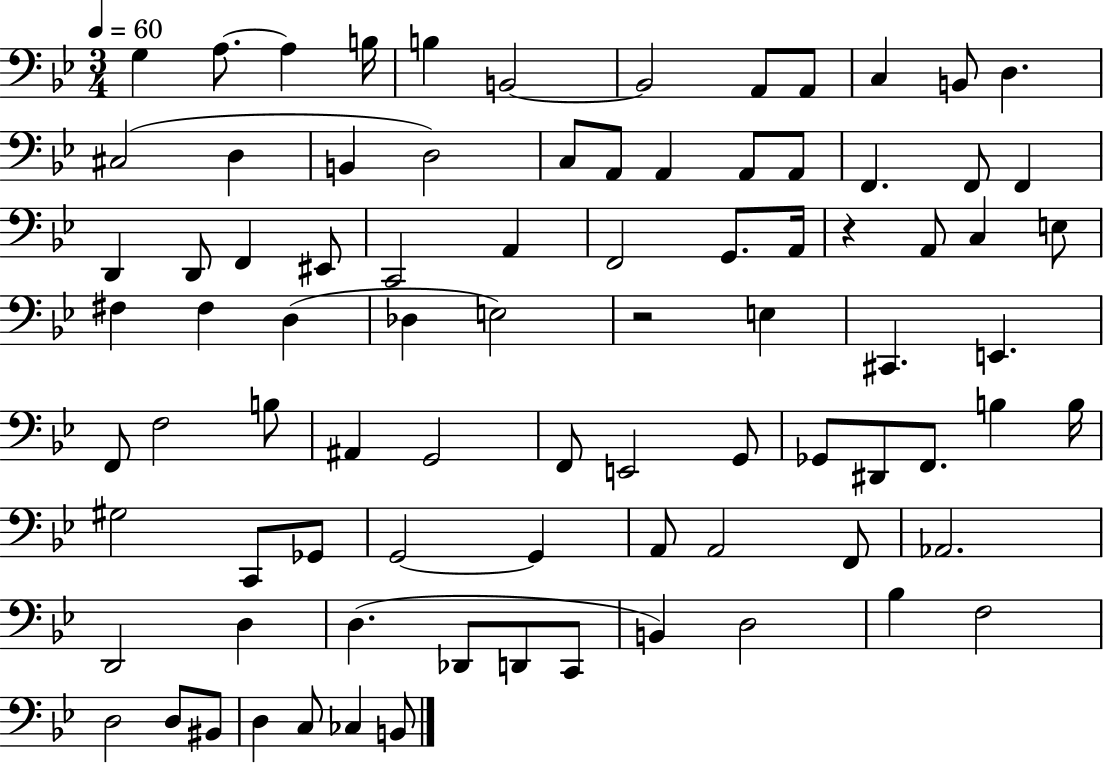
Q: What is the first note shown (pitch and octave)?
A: G3